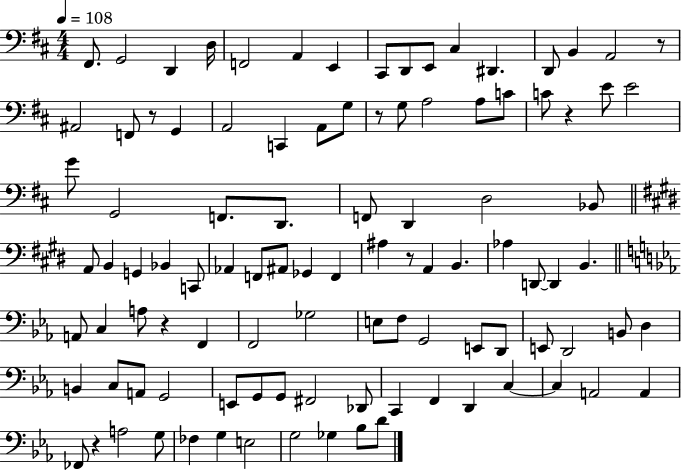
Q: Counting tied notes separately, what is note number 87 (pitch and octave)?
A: A3